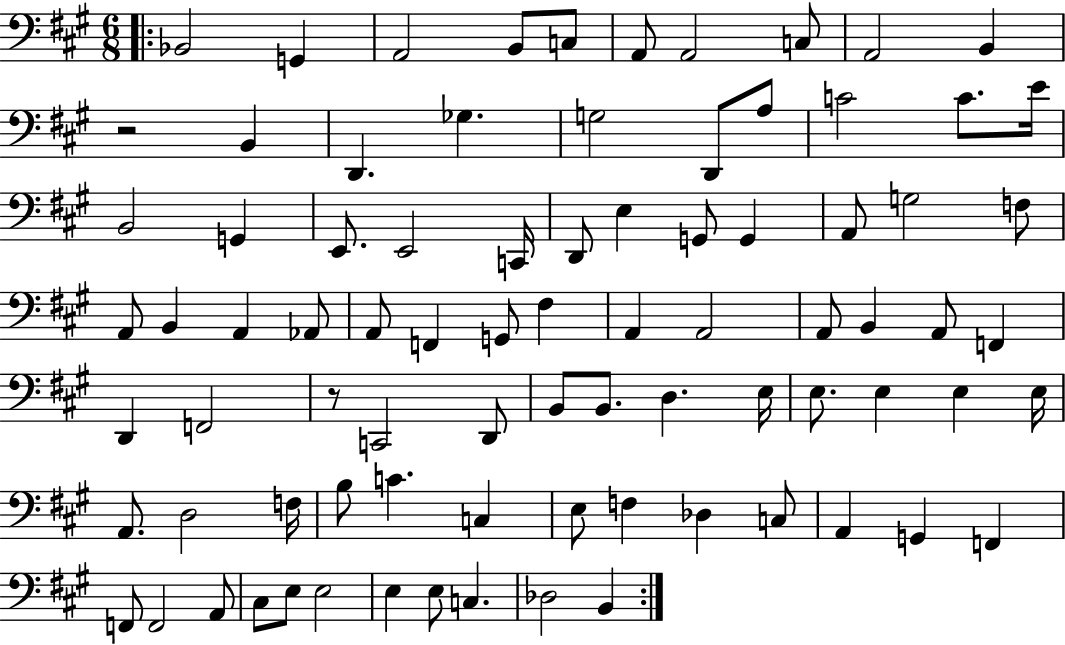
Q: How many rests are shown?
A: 2